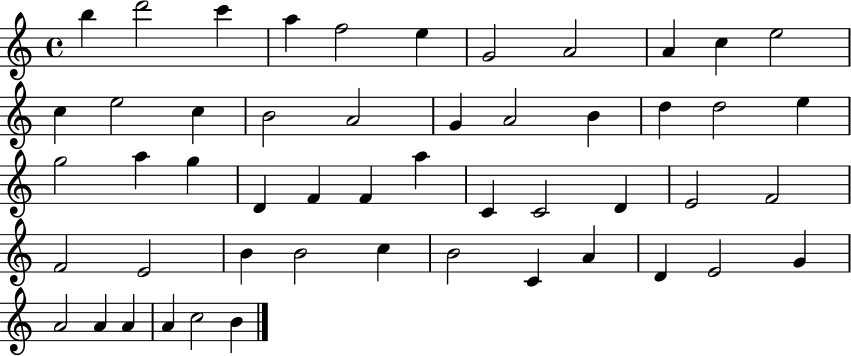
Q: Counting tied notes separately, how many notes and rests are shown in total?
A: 51